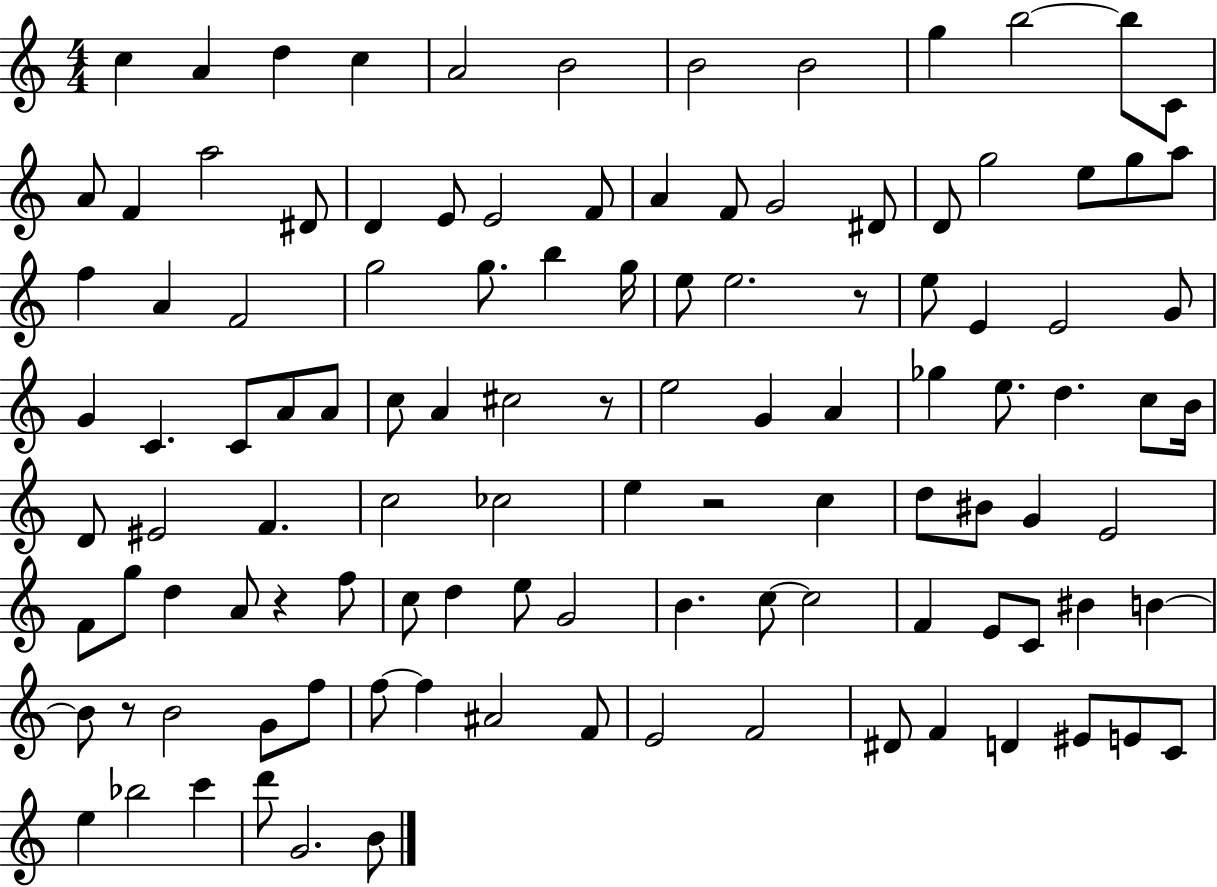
C5/q A4/q D5/q C5/q A4/h B4/h B4/h B4/h G5/q B5/h B5/e C4/e A4/e F4/q A5/h D#4/e D4/q E4/e E4/h F4/e A4/q F4/e G4/h D#4/e D4/e G5/h E5/e G5/e A5/e F5/q A4/q F4/h G5/h G5/e. B5/q G5/s E5/e E5/h. R/e E5/e E4/q E4/h G4/e G4/q C4/q. C4/e A4/e A4/e C5/e A4/q C#5/h R/e E5/h G4/q A4/q Gb5/q E5/e. D5/q. C5/e B4/s D4/e E#4/h F4/q. C5/h Cb5/h E5/q R/h C5/q D5/e B#4/e G4/q E4/h F4/e G5/e D5/q A4/e R/q F5/e C5/e D5/q E5/e G4/h B4/q. C5/e C5/h F4/q E4/e C4/e B#4/q B4/q B4/e R/e B4/h G4/e F5/e F5/e F5/q A#4/h F4/e E4/h F4/h D#4/e F4/q D4/q E#4/e E4/e C4/e E5/q Bb5/h C6/q D6/e G4/h. B4/e